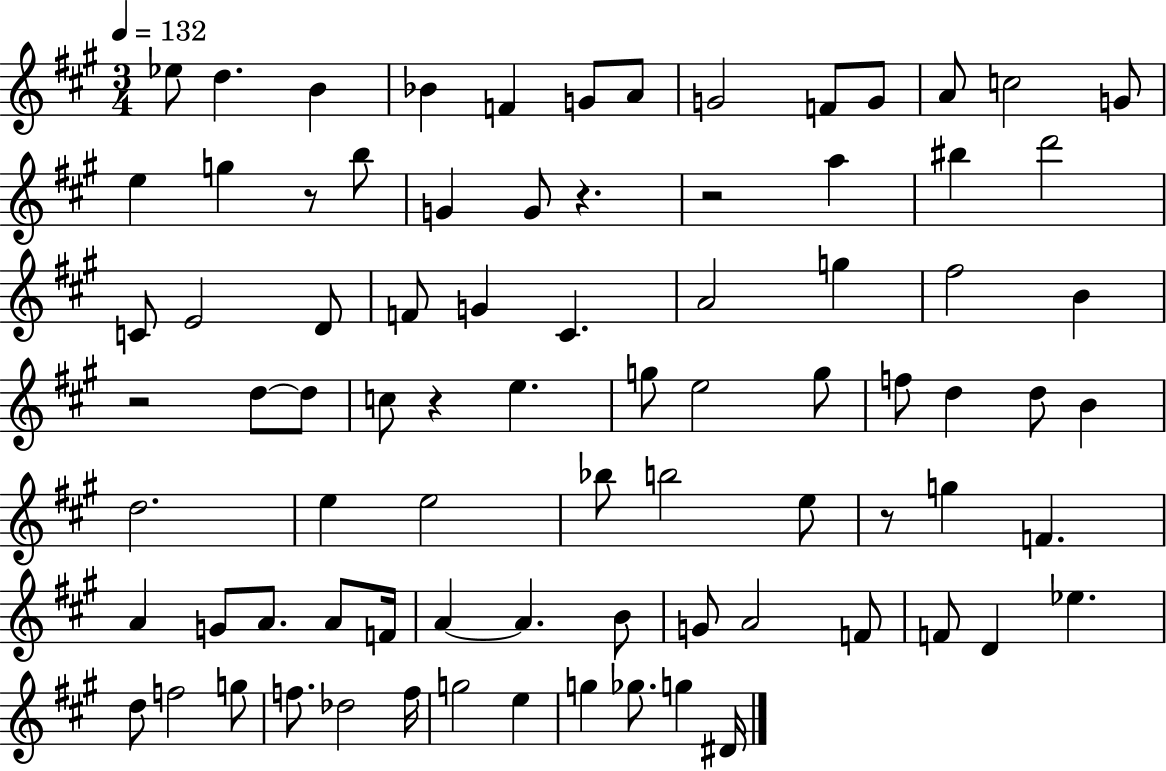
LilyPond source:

{
  \clef treble
  \numericTimeSignature
  \time 3/4
  \key a \major
  \tempo 4 = 132
  ees''8 d''4. b'4 | bes'4 f'4 g'8 a'8 | g'2 f'8 g'8 | a'8 c''2 g'8 | \break e''4 g''4 r8 b''8 | g'4 g'8 r4. | r2 a''4 | bis''4 d'''2 | \break c'8 e'2 d'8 | f'8 g'4 cis'4. | a'2 g''4 | fis''2 b'4 | \break r2 d''8~ d''8 | c''8 r4 e''4. | g''8 e''2 g''8 | f''8 d''4 d''8 b'4 | \break d''2. | e''4 e''2 | bes''8 b''2 e''8 | r8 g''4 f'4. | \break a'4 g'8 a'8. a'8 f'16 | a'4~ a'4. b'8 | g'8 a'2 f'8 | f'8 d'4 ees''4. | \break d''8 f''2 g''8 | f''8. des''2 f''16 | g''2 e''4 | g''4 ges''8. g''4 dis'16 | \break \bar "|."
}